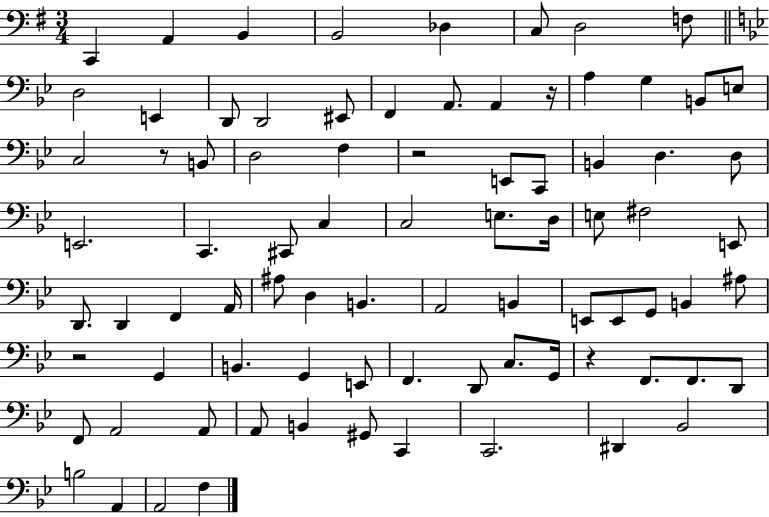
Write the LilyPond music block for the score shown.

{
  \clef bass
  \numericTimeSignature
  \time 3/4
  \key g \major
  c,4 a,4 b,4 | b,2 des4 | c8 d2 f8 | \bar "||" \break \key bes \major d2 e,4 | d,8 d,2 eis,8 | f,4 a,8. a,4 r16 | a4 g4 b,8 e8 | \break c2 r8 b,8 | d2 f4 | r2 e,8 c,8 | b,4 d4. d8 | \break e,2. | c,4. cis,8 c4 | c2 e8. d16 | e8 fis2 e,8 | \break d,8. d,4 f,4 a,16 | ais8 d4 b,4. | a,2 b,4 | e,8 e,8 g,8 b,4 ais8 | \break r2 g,4 | b,4. g,4 e,8 | f,4. d,8 c8. g,16 | r4 f,8. f,8. d,8 | \break f,8 a,2 a,8 | a,8 b,4 gis,8 c,4 | c,2. | dis,4 bes,2 | \break b2 a,4 | a,2 f4 | \bar "|."
}